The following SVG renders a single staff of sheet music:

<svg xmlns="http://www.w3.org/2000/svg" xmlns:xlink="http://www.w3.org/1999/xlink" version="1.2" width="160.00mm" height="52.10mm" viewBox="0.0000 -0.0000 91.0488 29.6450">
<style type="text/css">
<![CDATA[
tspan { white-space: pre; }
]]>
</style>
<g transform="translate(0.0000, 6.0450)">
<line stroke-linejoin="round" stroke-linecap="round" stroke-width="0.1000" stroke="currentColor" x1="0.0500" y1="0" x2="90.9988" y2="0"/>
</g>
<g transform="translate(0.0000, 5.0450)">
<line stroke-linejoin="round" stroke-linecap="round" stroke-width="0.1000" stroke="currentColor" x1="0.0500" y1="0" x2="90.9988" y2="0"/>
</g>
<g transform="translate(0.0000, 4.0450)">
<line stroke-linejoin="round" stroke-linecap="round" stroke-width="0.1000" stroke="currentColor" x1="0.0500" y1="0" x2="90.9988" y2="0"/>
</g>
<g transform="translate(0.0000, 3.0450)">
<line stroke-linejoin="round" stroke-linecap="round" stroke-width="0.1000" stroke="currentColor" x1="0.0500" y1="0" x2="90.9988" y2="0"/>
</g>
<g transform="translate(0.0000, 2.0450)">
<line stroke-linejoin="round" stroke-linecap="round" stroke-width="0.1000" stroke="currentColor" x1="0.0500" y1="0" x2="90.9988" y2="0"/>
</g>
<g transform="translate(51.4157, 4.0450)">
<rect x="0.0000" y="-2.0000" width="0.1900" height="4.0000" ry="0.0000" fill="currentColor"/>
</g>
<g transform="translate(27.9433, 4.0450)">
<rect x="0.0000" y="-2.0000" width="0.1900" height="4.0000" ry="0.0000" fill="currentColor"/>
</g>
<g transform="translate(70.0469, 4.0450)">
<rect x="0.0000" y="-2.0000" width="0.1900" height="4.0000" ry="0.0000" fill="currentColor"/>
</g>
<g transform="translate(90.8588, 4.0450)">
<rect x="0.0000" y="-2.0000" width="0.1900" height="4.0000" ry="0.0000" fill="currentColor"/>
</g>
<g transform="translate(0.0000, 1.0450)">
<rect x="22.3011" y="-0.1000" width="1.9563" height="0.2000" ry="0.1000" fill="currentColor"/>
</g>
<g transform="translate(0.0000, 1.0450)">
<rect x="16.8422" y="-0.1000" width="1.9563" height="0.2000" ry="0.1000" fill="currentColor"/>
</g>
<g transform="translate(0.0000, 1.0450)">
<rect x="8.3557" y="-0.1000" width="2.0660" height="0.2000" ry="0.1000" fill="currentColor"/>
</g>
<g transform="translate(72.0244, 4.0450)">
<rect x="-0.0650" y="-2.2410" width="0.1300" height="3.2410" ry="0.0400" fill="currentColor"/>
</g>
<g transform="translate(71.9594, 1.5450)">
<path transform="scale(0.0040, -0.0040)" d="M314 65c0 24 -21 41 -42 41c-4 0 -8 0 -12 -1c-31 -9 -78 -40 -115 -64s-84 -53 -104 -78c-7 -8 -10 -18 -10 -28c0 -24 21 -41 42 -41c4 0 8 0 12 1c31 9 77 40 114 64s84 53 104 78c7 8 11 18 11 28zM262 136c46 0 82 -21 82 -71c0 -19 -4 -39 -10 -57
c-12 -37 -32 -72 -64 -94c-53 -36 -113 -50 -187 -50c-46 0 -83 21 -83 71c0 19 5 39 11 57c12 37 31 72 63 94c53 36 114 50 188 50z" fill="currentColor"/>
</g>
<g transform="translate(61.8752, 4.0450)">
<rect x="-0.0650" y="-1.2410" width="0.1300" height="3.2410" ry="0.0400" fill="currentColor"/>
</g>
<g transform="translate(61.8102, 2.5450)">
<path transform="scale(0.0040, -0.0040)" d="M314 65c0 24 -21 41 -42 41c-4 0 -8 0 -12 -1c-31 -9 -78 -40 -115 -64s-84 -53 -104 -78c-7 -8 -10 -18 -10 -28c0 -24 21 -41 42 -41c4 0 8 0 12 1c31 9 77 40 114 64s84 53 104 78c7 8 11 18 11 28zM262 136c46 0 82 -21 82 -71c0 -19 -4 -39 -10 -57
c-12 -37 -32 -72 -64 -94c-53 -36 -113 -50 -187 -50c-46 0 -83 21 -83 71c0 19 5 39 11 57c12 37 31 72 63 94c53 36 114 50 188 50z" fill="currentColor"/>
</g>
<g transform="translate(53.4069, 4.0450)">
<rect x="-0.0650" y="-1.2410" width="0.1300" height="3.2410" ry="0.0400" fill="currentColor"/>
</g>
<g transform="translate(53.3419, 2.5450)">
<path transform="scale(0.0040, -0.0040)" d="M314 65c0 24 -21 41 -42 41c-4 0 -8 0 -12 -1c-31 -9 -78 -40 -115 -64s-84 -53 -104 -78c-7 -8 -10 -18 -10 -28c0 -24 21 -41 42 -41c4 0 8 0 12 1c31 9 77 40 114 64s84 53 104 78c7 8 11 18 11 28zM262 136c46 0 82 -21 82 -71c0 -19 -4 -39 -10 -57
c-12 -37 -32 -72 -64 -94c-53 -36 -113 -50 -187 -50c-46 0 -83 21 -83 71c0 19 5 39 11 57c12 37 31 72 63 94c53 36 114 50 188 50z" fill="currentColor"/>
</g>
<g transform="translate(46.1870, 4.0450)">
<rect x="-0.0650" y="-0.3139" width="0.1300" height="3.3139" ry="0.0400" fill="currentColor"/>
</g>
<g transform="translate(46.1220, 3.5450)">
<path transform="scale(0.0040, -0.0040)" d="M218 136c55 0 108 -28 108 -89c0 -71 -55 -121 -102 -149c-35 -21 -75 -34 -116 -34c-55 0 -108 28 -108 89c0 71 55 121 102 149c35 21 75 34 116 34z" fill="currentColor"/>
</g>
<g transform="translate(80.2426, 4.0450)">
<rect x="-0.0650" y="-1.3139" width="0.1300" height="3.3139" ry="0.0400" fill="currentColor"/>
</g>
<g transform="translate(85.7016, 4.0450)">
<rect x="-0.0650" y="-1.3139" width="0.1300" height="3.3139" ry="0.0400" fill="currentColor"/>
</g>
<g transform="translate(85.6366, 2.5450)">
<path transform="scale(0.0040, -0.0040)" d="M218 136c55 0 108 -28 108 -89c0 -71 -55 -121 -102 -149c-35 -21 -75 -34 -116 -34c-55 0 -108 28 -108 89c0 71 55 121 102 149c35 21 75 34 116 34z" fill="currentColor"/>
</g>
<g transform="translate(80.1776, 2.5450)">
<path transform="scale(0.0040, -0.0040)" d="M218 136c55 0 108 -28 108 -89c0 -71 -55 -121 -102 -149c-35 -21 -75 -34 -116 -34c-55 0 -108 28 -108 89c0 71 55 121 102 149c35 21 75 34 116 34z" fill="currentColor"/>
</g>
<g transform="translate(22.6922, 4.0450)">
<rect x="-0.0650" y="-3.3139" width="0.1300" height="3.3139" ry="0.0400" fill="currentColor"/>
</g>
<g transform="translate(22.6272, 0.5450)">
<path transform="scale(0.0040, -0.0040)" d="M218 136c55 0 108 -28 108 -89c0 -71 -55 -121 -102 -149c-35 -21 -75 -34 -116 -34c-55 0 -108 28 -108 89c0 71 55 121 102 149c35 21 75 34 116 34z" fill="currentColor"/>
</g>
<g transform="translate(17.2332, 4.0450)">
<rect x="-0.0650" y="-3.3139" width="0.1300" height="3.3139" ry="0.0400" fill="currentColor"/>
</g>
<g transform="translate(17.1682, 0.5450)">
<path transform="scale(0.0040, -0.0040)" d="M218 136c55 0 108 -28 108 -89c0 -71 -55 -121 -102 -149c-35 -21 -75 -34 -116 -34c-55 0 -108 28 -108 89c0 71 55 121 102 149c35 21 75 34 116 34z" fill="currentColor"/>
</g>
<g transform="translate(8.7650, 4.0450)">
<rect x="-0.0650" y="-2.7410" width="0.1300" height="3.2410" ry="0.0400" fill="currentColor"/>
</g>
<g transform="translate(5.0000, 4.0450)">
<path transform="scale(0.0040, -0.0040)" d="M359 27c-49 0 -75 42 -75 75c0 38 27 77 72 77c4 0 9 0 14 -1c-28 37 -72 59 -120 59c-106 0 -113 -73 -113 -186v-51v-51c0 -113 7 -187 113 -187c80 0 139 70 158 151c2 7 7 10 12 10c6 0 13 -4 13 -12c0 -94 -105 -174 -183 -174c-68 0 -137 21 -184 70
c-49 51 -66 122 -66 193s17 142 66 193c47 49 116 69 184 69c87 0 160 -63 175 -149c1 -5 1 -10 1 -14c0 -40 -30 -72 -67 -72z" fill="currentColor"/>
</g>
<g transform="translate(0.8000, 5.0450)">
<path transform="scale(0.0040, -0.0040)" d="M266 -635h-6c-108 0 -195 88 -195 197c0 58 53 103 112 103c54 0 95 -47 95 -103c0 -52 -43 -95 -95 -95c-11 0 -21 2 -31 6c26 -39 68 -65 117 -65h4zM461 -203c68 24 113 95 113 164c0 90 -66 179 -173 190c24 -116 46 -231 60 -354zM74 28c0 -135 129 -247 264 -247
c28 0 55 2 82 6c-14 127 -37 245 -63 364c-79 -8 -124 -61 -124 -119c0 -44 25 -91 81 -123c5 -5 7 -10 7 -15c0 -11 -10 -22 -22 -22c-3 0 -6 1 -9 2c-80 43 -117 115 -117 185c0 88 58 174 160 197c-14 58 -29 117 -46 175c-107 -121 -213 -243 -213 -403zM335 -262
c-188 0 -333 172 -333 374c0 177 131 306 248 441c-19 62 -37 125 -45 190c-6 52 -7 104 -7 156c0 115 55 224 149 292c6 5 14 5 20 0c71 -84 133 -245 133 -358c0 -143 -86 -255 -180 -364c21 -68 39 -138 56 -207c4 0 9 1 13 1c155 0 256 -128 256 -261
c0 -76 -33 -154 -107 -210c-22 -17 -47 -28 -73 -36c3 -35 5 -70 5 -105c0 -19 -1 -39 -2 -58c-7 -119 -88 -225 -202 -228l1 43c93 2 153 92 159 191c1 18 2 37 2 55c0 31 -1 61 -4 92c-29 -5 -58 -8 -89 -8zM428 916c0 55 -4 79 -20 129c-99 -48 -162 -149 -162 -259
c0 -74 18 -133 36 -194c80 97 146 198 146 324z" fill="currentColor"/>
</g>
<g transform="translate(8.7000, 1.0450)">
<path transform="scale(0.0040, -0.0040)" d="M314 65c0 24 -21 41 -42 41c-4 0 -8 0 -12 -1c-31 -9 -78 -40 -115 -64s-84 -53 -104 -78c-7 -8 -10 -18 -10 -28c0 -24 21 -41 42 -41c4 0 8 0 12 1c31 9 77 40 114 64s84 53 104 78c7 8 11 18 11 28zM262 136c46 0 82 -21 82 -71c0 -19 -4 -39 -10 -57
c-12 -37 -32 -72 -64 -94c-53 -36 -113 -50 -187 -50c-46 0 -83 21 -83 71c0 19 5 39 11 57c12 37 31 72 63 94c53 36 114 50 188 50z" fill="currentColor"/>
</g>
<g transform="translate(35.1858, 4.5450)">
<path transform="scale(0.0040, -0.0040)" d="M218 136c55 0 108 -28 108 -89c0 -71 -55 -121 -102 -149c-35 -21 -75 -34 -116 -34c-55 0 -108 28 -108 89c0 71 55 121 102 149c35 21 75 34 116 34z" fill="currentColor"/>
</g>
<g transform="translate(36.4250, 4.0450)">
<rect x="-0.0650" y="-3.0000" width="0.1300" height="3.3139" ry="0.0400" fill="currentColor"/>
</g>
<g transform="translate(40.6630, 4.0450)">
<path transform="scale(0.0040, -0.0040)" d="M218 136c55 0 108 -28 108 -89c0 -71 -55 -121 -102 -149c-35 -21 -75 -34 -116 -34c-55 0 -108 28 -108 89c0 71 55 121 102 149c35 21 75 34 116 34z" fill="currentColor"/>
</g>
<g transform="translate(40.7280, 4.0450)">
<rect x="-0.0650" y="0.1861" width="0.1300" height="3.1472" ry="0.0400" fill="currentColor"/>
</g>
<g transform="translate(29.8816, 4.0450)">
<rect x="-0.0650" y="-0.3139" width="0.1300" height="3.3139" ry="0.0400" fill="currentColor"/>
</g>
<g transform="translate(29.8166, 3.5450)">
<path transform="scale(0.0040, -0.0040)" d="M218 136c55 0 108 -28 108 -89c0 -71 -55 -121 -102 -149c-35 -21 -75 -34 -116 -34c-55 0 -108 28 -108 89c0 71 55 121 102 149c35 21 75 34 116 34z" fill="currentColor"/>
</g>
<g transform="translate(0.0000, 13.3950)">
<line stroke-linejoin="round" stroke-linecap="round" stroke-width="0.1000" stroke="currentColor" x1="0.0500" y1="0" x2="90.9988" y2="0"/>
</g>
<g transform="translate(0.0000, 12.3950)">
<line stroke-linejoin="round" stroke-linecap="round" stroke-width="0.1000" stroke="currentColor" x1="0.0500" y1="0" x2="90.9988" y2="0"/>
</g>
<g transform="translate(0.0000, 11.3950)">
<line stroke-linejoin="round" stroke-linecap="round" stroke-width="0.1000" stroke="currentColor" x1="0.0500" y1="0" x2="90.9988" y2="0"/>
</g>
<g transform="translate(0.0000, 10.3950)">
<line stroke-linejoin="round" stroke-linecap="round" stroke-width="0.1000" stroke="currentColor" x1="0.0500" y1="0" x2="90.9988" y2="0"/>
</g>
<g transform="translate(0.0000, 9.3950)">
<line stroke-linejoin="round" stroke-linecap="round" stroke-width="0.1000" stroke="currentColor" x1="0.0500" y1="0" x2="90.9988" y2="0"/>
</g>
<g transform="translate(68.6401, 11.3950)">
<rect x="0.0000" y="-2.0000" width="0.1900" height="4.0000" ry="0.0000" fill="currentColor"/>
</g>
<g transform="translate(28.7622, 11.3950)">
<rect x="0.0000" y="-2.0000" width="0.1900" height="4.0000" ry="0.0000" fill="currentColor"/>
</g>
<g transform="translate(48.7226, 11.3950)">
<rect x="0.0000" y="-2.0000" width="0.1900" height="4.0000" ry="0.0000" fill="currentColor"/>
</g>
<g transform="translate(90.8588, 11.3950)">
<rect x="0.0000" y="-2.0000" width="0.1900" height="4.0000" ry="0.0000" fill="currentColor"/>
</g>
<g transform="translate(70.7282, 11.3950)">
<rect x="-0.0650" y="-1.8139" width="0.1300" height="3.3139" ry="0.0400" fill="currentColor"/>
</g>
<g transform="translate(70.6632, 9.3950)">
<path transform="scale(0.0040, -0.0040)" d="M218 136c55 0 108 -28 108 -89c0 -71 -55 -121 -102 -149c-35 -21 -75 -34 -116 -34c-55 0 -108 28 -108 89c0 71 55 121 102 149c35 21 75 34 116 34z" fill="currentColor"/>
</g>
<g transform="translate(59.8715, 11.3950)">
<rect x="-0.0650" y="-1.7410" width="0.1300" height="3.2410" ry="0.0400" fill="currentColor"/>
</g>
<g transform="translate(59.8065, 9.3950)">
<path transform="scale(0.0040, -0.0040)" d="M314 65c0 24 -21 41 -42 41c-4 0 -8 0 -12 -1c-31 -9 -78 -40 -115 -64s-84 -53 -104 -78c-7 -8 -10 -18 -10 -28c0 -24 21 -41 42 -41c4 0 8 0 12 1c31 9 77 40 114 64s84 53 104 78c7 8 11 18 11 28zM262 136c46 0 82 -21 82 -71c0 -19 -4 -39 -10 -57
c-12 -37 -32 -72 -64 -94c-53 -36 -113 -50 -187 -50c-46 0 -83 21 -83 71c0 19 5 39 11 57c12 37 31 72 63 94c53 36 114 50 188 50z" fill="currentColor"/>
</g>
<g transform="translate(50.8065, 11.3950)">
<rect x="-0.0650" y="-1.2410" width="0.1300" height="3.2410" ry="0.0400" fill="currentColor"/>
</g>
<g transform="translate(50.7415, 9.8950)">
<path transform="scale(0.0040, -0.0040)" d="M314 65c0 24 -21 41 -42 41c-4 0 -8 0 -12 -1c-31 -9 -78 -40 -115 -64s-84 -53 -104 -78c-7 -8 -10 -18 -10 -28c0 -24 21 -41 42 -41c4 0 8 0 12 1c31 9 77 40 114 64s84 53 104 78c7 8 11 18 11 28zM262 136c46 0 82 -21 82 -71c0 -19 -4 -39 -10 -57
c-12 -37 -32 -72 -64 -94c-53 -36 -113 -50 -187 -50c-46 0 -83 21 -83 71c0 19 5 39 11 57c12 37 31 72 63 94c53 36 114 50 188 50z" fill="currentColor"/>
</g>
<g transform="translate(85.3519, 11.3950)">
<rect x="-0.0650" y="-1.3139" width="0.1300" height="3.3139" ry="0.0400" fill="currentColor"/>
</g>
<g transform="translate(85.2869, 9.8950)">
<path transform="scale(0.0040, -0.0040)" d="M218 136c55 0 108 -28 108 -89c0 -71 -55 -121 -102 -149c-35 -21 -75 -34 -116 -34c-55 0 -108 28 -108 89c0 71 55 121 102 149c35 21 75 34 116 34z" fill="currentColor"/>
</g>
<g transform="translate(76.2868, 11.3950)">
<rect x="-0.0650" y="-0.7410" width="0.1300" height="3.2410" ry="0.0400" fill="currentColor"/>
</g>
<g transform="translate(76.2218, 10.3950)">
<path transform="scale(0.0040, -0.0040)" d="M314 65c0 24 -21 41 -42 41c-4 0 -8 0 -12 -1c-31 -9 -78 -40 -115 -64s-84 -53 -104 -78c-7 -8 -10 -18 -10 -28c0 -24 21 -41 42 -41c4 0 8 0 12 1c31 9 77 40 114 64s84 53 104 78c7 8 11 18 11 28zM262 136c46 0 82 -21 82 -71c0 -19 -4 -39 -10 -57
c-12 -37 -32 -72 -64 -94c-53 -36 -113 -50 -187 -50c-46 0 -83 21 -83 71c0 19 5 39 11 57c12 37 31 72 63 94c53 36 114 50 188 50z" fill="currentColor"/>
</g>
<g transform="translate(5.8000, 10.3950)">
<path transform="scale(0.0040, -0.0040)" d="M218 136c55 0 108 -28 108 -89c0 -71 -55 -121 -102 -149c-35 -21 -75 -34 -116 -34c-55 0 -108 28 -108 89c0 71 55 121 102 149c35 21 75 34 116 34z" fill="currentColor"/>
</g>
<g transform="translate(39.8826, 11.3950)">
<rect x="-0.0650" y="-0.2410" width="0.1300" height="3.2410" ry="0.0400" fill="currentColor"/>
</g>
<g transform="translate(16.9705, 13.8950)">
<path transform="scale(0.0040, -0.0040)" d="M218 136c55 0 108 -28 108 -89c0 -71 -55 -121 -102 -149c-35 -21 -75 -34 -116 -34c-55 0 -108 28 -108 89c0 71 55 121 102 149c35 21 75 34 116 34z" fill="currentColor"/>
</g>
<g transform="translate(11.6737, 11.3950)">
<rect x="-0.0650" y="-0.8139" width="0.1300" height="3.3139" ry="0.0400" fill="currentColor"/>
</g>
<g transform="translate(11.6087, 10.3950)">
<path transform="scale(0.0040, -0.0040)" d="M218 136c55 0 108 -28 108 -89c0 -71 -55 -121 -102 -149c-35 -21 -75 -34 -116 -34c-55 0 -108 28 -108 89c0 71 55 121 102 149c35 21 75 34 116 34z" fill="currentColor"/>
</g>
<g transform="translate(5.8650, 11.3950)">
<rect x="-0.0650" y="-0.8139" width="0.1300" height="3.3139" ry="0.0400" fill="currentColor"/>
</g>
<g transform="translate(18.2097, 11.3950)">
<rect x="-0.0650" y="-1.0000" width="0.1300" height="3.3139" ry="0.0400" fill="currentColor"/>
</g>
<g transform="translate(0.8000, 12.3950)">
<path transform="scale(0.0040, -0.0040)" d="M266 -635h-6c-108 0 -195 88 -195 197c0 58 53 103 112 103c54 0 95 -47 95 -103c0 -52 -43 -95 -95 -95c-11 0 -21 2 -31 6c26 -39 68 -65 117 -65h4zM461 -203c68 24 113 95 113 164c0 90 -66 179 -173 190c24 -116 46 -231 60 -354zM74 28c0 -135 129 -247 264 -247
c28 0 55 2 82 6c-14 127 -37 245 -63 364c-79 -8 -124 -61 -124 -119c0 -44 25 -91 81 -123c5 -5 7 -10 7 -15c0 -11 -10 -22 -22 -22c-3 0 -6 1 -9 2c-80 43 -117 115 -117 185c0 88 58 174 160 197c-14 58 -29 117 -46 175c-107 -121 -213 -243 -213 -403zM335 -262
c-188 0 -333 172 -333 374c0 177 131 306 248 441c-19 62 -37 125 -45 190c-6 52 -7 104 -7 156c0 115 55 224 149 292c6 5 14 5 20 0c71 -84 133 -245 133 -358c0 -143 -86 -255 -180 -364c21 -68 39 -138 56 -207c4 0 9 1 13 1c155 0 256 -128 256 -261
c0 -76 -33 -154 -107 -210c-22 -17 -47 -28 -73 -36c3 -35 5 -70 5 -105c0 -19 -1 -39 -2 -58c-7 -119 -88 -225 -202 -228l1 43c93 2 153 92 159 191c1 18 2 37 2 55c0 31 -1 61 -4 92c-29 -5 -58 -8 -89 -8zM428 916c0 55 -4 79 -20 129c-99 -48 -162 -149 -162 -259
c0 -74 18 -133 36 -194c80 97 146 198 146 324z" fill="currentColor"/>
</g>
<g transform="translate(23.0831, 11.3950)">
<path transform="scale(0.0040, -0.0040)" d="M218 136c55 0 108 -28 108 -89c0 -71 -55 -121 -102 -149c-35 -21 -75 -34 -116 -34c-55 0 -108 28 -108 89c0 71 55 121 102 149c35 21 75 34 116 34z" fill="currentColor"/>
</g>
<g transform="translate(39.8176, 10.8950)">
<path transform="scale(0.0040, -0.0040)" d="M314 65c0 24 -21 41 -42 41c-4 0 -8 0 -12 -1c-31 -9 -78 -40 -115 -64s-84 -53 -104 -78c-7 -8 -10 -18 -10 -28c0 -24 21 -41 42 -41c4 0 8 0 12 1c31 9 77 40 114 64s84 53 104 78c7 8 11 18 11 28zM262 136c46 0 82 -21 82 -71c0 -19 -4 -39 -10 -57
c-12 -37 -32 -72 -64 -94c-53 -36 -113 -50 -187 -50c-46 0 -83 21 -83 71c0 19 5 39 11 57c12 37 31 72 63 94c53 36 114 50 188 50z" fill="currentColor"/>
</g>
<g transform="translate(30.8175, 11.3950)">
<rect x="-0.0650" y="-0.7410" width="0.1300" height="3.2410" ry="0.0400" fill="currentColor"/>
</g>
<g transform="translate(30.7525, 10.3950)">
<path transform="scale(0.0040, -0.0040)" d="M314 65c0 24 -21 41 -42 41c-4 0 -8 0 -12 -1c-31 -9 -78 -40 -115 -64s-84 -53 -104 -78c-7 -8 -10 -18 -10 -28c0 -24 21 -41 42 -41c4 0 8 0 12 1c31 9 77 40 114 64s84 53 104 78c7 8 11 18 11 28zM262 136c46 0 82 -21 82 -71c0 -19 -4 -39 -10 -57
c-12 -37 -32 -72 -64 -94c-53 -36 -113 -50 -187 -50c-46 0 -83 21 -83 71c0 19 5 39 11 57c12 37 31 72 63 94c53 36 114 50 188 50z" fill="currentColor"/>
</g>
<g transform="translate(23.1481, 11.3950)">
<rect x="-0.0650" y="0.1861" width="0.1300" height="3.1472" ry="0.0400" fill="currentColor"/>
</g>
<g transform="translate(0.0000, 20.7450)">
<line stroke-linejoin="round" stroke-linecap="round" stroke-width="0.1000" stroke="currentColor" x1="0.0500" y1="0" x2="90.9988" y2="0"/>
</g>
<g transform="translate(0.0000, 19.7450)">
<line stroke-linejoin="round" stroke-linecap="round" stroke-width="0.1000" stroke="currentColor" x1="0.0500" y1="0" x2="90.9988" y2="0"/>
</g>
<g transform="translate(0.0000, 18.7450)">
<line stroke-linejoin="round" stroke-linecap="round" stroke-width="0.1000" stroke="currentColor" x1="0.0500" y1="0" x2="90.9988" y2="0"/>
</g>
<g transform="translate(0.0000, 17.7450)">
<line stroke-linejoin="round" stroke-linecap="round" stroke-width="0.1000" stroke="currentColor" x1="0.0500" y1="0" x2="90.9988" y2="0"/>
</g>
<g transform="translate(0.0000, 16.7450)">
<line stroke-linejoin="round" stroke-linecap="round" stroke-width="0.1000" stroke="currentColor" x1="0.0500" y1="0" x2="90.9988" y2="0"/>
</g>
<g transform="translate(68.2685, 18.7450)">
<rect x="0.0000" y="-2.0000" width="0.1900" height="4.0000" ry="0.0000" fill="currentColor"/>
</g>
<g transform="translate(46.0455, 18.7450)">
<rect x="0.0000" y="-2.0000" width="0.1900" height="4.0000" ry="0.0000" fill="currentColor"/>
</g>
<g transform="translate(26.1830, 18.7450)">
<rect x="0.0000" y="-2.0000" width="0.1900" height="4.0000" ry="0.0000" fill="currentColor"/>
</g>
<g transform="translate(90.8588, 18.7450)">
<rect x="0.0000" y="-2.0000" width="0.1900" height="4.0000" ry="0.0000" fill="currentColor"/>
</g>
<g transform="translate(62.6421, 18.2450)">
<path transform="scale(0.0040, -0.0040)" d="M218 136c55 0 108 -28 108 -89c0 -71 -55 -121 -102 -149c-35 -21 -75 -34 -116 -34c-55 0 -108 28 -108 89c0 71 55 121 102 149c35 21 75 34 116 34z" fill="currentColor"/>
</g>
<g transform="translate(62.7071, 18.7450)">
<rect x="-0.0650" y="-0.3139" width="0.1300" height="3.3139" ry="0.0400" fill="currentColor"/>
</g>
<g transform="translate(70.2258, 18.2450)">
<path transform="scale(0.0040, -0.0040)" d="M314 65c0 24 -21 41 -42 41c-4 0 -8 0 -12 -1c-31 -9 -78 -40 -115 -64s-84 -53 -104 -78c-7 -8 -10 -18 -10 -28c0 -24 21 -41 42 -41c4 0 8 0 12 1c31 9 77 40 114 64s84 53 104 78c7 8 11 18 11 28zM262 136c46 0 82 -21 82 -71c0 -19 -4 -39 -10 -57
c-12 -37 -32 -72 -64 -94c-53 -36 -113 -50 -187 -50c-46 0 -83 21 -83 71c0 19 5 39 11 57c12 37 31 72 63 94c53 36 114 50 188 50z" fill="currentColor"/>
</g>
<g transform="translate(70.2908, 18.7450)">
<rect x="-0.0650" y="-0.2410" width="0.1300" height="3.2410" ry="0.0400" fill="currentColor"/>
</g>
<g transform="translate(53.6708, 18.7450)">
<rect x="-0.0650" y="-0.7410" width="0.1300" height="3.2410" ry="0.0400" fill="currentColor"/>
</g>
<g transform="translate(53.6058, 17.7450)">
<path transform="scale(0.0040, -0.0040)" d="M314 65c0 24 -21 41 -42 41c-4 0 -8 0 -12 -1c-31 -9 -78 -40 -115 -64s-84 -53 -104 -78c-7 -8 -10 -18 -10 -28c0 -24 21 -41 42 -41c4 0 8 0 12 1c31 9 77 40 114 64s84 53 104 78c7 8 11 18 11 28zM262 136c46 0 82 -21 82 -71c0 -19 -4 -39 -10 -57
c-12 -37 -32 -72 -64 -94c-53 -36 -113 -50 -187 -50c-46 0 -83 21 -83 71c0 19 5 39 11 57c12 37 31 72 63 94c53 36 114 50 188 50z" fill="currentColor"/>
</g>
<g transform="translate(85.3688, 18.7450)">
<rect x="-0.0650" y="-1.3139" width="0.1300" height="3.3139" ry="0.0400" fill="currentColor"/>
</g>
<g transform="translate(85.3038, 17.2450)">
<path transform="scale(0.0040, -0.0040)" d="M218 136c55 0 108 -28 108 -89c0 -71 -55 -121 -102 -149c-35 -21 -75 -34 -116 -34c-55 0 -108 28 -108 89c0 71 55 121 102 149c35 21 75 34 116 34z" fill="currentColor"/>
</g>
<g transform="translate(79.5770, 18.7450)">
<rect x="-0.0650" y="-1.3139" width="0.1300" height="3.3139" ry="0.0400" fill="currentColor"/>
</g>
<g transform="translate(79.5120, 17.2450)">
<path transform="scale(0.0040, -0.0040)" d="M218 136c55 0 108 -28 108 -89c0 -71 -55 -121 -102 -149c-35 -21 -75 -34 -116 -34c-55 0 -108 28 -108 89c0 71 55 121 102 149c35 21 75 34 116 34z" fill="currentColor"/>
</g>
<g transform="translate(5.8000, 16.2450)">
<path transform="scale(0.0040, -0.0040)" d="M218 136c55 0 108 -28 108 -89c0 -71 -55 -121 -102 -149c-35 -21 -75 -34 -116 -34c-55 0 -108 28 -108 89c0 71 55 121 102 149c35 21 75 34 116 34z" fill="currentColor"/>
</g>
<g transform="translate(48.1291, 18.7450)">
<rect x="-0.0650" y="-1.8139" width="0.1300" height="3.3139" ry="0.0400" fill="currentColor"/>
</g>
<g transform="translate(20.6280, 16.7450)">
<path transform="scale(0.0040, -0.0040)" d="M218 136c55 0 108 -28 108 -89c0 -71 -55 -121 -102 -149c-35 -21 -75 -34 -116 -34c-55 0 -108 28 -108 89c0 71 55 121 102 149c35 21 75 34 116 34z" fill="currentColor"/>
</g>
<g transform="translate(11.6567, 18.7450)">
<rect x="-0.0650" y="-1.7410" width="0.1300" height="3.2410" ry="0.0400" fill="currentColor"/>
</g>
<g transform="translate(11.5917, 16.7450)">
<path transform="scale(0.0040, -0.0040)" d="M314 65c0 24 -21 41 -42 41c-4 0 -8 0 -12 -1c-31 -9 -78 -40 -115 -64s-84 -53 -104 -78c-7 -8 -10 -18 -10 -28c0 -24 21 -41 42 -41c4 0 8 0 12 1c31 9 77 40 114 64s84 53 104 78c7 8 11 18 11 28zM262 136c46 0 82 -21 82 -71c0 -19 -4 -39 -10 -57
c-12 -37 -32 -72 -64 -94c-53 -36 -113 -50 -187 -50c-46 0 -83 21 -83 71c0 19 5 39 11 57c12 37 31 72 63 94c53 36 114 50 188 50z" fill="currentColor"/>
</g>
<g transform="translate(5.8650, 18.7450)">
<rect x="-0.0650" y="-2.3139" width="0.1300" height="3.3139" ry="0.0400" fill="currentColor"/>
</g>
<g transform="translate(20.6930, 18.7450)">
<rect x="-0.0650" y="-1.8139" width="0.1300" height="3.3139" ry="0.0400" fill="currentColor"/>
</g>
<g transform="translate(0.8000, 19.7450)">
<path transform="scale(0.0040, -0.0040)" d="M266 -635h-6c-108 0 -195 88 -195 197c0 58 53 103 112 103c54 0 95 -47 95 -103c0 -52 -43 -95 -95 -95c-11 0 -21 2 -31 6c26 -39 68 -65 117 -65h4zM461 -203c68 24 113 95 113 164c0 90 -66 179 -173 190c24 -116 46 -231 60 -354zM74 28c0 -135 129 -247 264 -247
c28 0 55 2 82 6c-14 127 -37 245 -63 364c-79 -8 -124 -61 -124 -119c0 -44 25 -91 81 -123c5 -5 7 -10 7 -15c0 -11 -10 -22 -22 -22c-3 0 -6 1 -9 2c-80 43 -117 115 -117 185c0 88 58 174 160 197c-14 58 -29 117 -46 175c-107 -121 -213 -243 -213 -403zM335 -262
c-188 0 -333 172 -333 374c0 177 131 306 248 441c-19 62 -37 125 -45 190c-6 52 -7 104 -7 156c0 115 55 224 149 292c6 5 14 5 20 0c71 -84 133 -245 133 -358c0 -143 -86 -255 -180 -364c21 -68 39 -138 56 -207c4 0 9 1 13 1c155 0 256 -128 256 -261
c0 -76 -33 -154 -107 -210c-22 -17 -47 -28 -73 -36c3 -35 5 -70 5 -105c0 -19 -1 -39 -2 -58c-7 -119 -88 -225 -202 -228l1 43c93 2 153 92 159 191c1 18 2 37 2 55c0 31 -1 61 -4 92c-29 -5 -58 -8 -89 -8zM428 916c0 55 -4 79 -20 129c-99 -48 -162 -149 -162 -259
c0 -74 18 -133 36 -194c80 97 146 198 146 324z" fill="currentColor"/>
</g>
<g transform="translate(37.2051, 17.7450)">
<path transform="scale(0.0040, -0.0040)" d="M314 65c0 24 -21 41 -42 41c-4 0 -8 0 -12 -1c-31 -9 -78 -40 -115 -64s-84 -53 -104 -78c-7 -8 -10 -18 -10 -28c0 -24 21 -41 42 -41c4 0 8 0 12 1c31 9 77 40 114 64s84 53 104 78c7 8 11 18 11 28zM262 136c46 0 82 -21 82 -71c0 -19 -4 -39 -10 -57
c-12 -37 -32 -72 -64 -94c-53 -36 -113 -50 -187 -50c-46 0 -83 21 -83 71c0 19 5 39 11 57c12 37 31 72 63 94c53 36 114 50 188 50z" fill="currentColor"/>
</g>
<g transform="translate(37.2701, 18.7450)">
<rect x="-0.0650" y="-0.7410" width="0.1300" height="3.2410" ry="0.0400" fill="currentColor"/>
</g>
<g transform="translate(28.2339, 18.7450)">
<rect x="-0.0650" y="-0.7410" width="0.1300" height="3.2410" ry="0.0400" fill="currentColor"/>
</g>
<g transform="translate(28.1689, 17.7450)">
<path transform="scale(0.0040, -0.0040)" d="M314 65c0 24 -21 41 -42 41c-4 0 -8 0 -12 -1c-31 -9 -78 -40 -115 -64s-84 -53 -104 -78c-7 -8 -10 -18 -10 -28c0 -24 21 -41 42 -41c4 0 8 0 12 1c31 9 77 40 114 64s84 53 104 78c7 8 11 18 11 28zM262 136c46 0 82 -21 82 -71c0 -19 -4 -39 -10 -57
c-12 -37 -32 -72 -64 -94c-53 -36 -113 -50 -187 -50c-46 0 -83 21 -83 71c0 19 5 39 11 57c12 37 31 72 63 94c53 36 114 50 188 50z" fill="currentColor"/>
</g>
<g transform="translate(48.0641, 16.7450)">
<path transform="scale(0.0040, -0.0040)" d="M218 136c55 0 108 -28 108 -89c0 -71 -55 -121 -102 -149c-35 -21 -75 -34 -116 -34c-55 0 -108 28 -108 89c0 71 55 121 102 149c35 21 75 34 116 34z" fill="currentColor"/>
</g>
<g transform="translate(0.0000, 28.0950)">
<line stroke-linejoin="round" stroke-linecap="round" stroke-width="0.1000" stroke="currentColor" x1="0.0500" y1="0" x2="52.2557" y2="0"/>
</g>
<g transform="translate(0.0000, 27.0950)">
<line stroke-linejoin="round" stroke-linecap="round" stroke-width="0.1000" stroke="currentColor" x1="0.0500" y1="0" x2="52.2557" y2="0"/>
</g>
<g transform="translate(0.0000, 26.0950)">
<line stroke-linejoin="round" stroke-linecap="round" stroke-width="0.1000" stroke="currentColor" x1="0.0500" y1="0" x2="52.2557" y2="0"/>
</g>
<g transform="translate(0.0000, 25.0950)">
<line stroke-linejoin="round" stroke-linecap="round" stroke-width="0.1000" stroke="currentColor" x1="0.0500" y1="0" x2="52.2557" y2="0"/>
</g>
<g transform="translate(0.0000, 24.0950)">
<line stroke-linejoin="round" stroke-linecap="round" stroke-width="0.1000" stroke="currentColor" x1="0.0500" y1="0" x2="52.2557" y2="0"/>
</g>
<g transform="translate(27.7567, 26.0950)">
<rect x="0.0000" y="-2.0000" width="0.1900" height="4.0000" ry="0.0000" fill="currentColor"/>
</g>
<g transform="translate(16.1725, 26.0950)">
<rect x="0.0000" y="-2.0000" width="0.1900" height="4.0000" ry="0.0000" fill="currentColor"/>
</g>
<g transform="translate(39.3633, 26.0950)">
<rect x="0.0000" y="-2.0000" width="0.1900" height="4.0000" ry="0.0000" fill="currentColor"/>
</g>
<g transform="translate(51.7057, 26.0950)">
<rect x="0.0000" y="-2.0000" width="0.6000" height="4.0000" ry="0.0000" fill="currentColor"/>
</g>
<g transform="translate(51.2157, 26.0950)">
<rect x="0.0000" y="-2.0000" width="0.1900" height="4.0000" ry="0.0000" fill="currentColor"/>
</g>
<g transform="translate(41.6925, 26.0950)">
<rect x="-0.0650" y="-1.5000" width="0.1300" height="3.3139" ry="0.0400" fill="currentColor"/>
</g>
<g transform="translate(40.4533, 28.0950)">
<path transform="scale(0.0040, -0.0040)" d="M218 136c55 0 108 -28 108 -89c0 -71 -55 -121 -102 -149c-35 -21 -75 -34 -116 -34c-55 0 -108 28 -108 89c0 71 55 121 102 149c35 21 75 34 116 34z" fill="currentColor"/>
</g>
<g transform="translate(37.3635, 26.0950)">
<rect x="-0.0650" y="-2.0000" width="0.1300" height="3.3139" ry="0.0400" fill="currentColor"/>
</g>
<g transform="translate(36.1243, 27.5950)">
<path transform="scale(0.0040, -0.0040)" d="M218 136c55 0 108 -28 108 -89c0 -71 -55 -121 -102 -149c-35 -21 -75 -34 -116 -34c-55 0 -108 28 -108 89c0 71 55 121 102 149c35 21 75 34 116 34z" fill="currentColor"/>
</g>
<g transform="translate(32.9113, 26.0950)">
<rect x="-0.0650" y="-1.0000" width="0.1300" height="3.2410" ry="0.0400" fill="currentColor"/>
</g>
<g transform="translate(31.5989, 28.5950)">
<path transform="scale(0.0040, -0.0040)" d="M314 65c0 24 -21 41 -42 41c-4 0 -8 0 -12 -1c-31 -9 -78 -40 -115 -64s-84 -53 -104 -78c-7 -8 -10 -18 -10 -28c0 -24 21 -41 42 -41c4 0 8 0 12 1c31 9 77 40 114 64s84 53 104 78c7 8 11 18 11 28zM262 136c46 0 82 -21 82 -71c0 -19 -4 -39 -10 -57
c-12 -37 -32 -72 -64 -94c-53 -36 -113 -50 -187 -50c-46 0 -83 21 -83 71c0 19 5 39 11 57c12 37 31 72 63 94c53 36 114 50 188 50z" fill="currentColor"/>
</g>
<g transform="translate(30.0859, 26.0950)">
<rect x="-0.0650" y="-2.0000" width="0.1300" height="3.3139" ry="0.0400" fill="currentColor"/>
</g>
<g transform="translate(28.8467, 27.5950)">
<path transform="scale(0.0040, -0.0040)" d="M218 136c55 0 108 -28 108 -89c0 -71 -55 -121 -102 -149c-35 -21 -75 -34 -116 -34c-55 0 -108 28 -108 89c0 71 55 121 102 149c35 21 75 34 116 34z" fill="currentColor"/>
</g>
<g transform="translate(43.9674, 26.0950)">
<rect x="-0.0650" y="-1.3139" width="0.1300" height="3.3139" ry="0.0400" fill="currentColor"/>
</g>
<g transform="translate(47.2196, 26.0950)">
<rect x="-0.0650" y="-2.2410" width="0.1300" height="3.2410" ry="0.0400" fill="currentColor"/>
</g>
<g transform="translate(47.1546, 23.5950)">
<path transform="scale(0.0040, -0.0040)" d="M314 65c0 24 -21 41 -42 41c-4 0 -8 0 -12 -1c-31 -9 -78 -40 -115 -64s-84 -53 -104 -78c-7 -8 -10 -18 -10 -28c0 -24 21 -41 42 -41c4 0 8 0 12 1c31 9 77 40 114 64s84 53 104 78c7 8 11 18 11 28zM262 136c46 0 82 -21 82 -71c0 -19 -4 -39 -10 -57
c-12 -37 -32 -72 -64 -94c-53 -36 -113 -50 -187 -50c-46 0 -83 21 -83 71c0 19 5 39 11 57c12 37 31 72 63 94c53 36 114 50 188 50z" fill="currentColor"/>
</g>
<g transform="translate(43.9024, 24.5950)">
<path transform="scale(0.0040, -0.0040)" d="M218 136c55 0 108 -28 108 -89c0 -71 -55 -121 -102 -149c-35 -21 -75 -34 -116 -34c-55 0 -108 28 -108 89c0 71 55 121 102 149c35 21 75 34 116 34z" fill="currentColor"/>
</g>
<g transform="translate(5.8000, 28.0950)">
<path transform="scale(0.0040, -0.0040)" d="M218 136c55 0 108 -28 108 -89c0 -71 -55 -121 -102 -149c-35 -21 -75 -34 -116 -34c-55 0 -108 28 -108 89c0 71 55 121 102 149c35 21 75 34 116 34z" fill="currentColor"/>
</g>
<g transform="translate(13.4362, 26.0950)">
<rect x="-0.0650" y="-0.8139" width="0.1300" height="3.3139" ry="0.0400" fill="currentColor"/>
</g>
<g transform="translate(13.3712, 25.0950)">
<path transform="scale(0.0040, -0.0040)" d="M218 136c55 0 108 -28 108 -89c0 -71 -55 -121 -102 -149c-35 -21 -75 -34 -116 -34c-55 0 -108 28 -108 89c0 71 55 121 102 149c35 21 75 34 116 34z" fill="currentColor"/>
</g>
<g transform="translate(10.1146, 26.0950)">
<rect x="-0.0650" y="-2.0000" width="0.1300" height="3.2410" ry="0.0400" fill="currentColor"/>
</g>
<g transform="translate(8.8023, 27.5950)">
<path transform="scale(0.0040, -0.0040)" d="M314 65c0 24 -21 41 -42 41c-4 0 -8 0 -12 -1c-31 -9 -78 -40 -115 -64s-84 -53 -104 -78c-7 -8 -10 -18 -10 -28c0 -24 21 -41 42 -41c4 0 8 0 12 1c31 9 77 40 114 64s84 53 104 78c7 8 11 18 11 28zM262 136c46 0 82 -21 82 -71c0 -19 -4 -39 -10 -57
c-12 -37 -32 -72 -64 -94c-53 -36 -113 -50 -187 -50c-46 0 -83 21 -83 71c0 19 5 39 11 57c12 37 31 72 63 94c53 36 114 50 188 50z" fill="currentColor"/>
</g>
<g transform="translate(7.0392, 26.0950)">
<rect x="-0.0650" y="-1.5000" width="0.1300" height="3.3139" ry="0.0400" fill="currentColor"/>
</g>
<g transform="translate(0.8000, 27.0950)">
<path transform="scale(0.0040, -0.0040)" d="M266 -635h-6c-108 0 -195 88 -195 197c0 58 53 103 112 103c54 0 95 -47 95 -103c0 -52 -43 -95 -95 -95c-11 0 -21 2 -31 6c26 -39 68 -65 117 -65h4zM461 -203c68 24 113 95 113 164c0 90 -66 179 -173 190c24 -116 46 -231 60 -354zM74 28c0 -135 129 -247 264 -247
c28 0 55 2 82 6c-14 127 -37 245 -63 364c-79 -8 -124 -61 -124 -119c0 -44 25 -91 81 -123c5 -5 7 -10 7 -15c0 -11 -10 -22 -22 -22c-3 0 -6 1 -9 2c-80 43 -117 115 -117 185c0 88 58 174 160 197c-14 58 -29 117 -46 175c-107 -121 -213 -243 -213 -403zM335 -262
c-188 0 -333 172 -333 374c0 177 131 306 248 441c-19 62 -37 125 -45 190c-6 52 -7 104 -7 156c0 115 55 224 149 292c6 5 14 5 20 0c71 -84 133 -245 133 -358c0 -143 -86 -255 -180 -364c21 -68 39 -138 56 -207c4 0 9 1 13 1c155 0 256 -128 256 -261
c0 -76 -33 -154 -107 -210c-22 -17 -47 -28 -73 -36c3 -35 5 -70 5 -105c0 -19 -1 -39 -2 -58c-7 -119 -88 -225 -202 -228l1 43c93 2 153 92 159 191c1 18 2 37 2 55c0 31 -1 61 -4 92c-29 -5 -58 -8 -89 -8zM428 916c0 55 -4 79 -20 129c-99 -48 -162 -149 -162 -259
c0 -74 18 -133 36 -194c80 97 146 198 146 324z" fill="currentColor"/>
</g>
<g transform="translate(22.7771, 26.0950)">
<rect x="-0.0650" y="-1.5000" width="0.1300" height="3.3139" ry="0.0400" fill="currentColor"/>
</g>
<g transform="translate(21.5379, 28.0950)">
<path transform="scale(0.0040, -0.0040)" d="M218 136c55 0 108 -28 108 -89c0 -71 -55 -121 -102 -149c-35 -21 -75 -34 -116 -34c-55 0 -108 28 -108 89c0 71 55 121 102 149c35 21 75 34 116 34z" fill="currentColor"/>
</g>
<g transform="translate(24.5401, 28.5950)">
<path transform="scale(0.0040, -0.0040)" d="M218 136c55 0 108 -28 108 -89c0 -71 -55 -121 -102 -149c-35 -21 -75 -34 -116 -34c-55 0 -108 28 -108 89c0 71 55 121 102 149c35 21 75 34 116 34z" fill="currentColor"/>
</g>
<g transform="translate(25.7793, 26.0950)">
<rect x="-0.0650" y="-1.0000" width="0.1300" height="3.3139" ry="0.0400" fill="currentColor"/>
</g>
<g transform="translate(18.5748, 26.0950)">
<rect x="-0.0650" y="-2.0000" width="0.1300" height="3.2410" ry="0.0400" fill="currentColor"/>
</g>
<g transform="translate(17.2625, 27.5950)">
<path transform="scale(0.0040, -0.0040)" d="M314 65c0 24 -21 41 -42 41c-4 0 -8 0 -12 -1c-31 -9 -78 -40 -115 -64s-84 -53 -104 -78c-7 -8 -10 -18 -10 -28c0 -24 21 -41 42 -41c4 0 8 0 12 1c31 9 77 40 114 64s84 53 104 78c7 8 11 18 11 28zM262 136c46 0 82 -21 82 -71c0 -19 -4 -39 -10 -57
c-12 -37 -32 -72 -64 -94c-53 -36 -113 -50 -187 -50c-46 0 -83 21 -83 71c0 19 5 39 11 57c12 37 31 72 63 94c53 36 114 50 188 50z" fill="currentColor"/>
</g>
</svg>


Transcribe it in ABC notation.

X:1
T:
M:C
L:1/8
K:C
a4 b2 b2 | c2 A2 B2 c2 | e4 e4 | g4 e2 e2 |
d2 d2 D2 B2 | d4 c4 | e4 f4 | f2 d4 e2 |
g2 f4 f2 | d4 d4 | f2 d4 c2 | c4 e2 e2 |
E2 F4 d2 | F4 E2 D2 | F2 D4 F2 | E2 e2 g4 |]